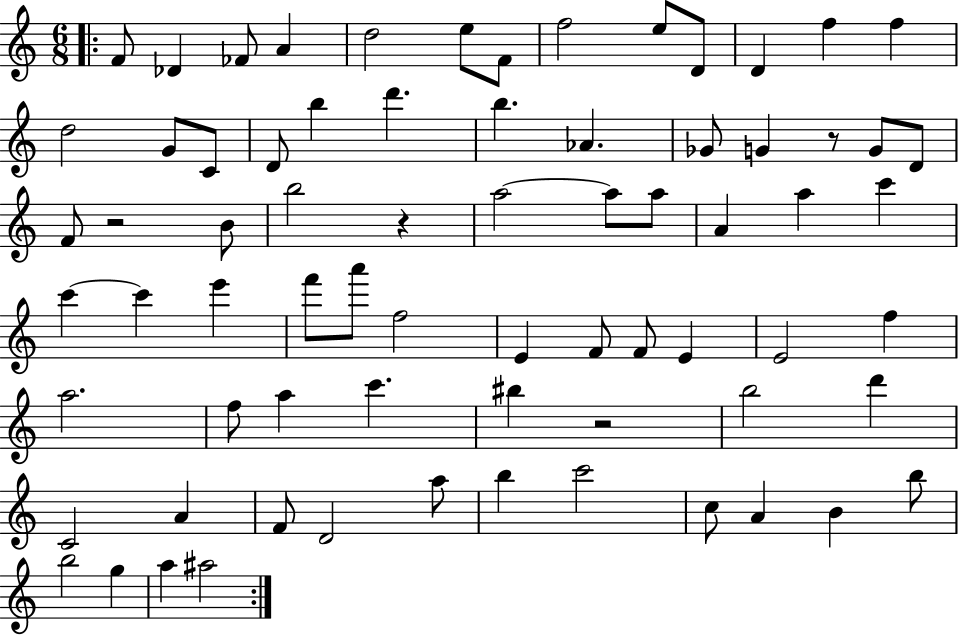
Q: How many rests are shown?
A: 4